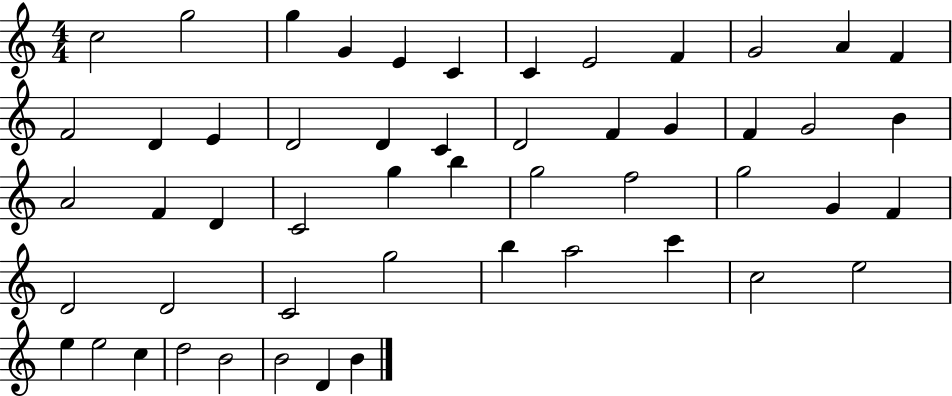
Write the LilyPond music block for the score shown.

{
  \clef treble
  \numericTimeSignature
  \time 4/4
  \key c \major
  c''2 g''2 | g''4 g'4 e'4 c'4 | c'4 e'2 f'4 | g'2 a'4 f'4 | \break f'2 d'4 e'4 | d'2 d'4 c'4 | d'2 f'4 g'4 | f'4 g'2 b'4 | \break a'2 f'4 d'4 | c'2 g''4 b''4 | g''2 f''2 | g''2 g'4 f'4 | \break d'2 d'2 | c'2 g''2 | b''4 a''2 c'''4 | c''2 e''2 | \break e''4 e''2 c''4 | d''2 b'2 | b'2 d'4 b'4 | \bar "|."
}